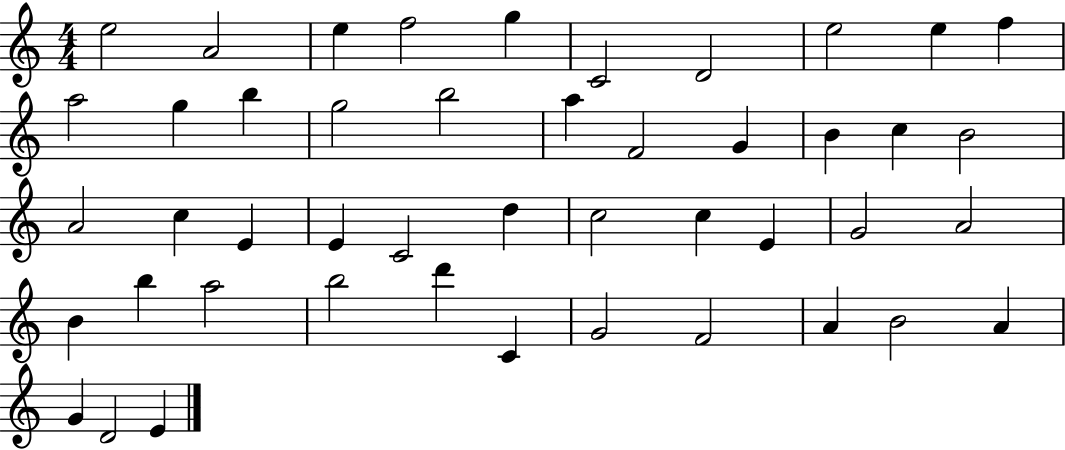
E5/h A4/h E5/q F5/h G5/q C4/h D4/h E5/h E5/q F5/q A5/h G5/q B5/q G5/h B5/h A5/q F4/h G4/q B4/q C5/q B4/h A4/h C5/q E4/q E4/q C4/h D5/q C5/h C5/q E4/q G4/h A4/h B4/q B5/q A5/h B5/h D6/q C4/q G4/h F4/h A4/q B4/h A4/q G4/q D4/h E4/q